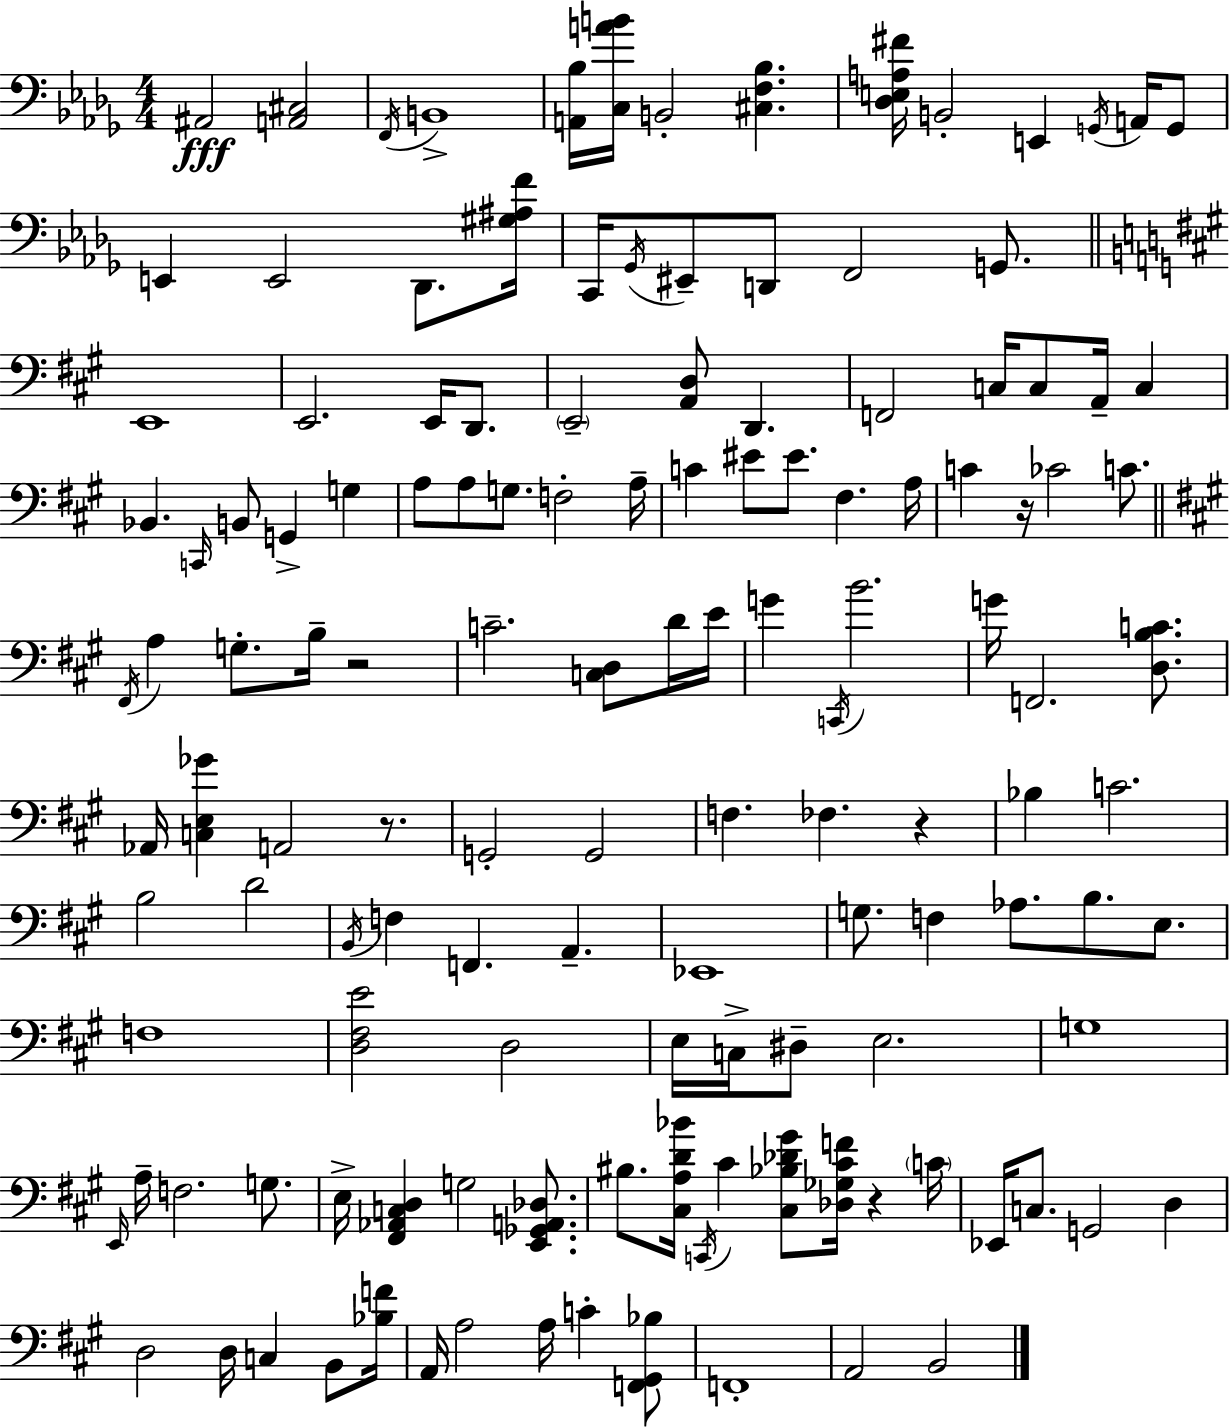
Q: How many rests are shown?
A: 5